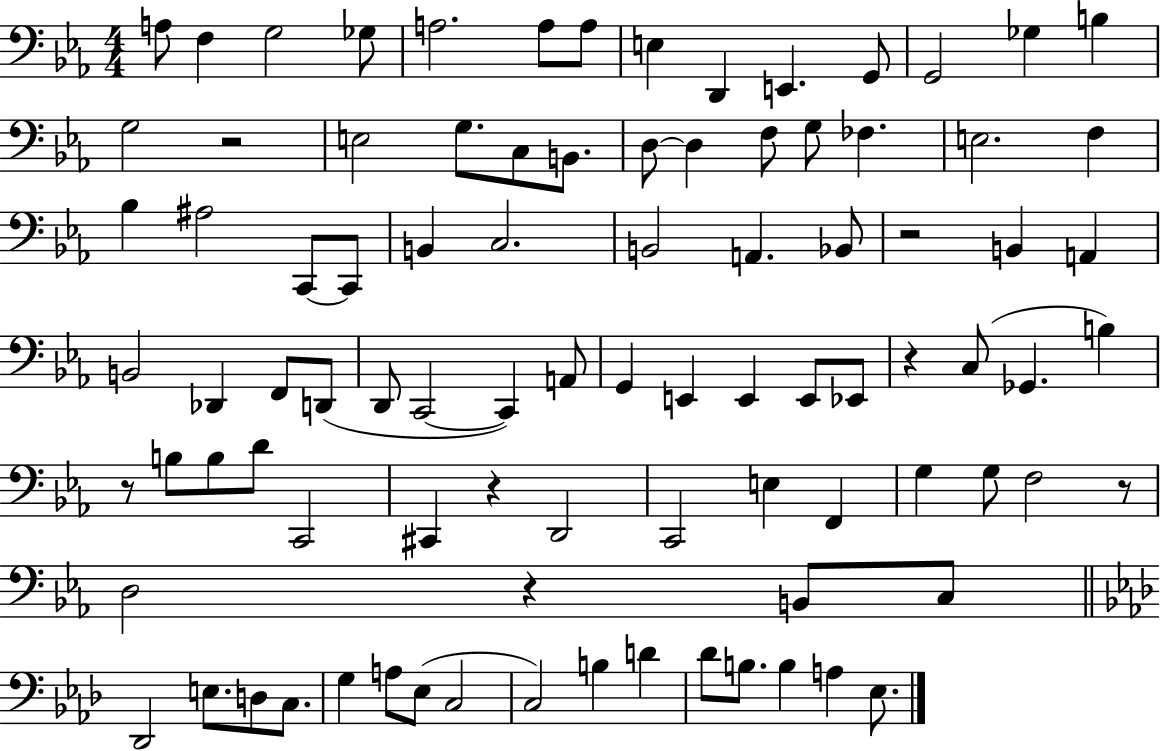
A3/e F3/q G3/h Gb3/e A3/h. A3/e A3/e E3/q D2/q E2/q. G2/e G2/h Gb3/q B3/q G3/h R/h E3/h G3/e. C3/e B2/e. D3/e D3/q F3/e G3/e Fb3/q. E3/h. F3/q Bb3/q A#3/h C2/e C2/e B2/q C3/h. B2/h A2/q. Bb2/e R/h B2/q A2/q B2/h Db2/q F2/e D2/e D2/e C2/h C2/q A2/e G2/q E2/q E2/q E2/e Eb2/e R/q C3/e Gb2/q. B3/q R/e B3/e B3/e D4/e C2/h C#2/q R/q D2/h C2/h E3/q F2/q G3/q G3/e F3/h R/e D3/h R/q B2/e C3/e Db2/h E3/e. D3/e C3/e. G3/q A3/e Eb3/e C3/h C3/h B3/q D4/q Db4/e B3/e. B3/q A3/q Eb3/e.